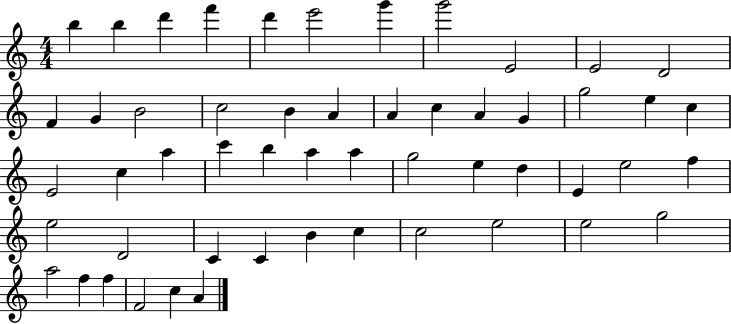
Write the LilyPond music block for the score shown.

{
  \clef treble
  \numericTimeSignature
  \time 4/4
  \key c \major
  b''4 b''4 d'''4 f'''4 | d'''4 e'''2 g'''4 | g'''2 e'2 | e'2 d'2 | \break f'4 g'4 b'2 | c''2 b'4 a'4 | a'4 c''4 a'4 g'4 | g''2 e''4 c''4 | \break e'2 c''4 a''4 | c'''4 b''4 a''4 a''4 | g''2 e''4 d''4 | e'4 e''2 f''4 | \break e''2 d'2 | c'4 c'4 b'4 c''4 | c''2 e''2 | e''2 g''2 | \break a''2 f''4 f''4 | f'2 c''4 a'4 | \bar "|."
}